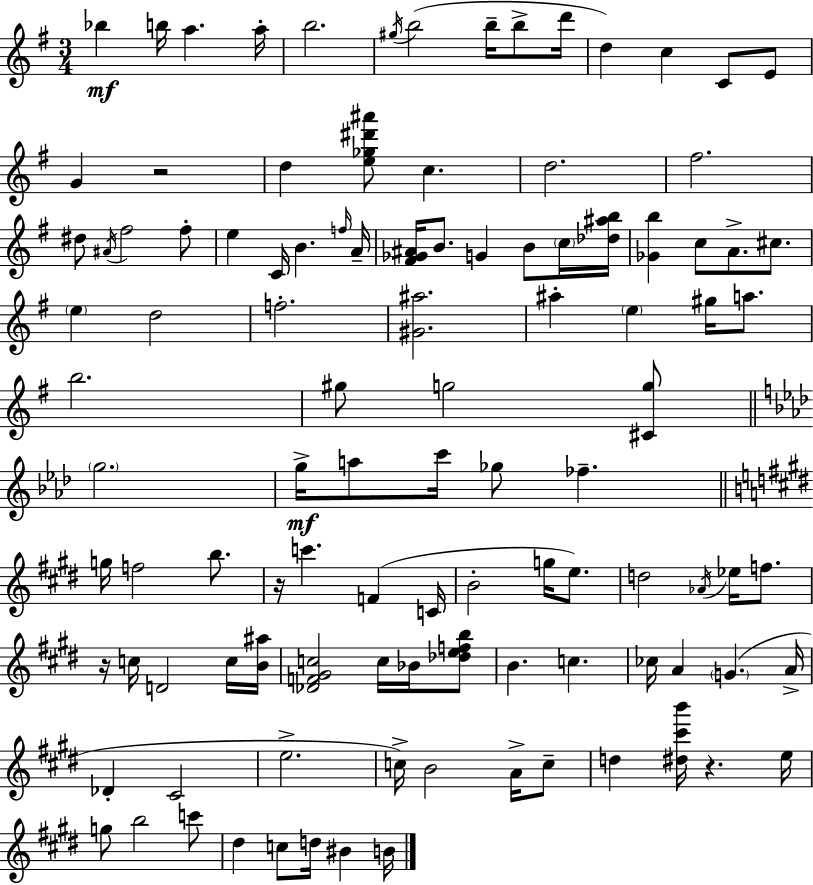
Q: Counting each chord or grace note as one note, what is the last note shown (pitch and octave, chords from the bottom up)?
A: B4